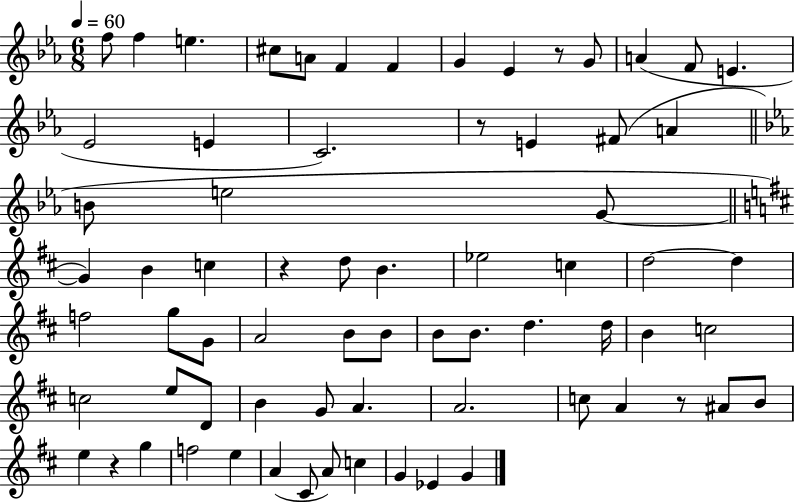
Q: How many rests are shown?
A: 5